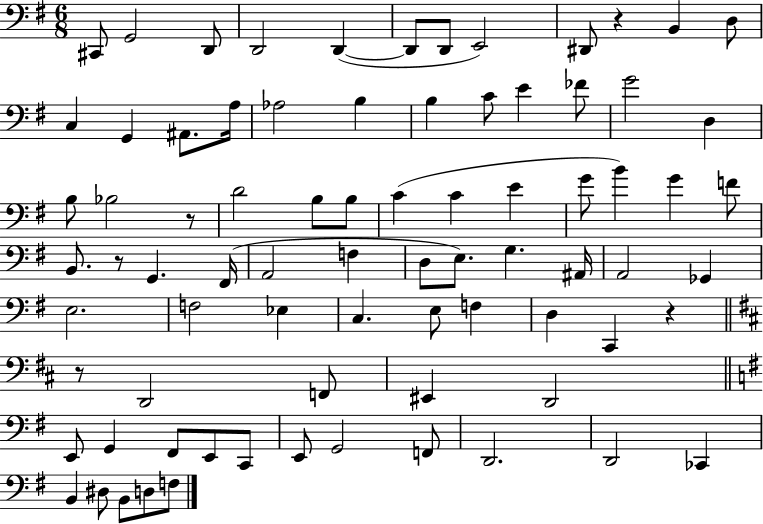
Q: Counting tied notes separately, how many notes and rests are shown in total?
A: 79